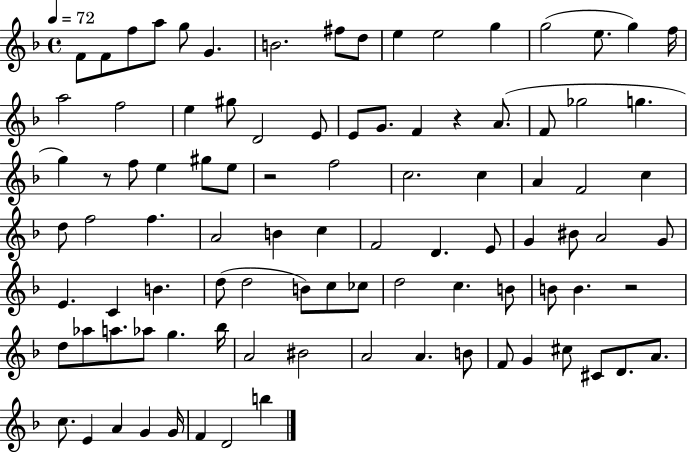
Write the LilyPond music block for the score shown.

{
  \clef treble
  \time 4/4
  \defaultTimeSignature
  \key f \major
  \tempo 4 = 72
  f'8 f'8 f''8 a''8 g''8 g'4. | b'2. fis''8 d''8 | e''4 e''2 g''4 | g''2( e''8. g''4) f''16 | \break a''2 f''2 | e''4 gis''8 d'2 e'8 | e'8 g'8. f'4 r4 a'8.( | f'8 ges''2 g''4. | \break g''4) r8 f''8 e''4 gis''8 e''8 | r2 f''2 | c''2. c''4 | a'4 f'2 c''4 | \break d''8 f''2 f''4. | a'2 b'4 c''4 | f'2 d'4. e'8 | g'4 bis'8 a'2 g'8 | \break e'4. c'4 b'4. | d''8( d''2 b'8) c''8 ces''8 | d''2 c''4. b'8 | b'8 b'4. r2 | \break d''8 aes''8 a''8. aes''8 g''4. bes''16 | a'2 bis'2 | a'2 a'4. b'8 | f'8 g'4 cis''8 cis'8 d'8. a'8. | \break c''8. e'4 a'4 g'4 g'16 | f'4 d'2 b''4 | \bar "|."
}